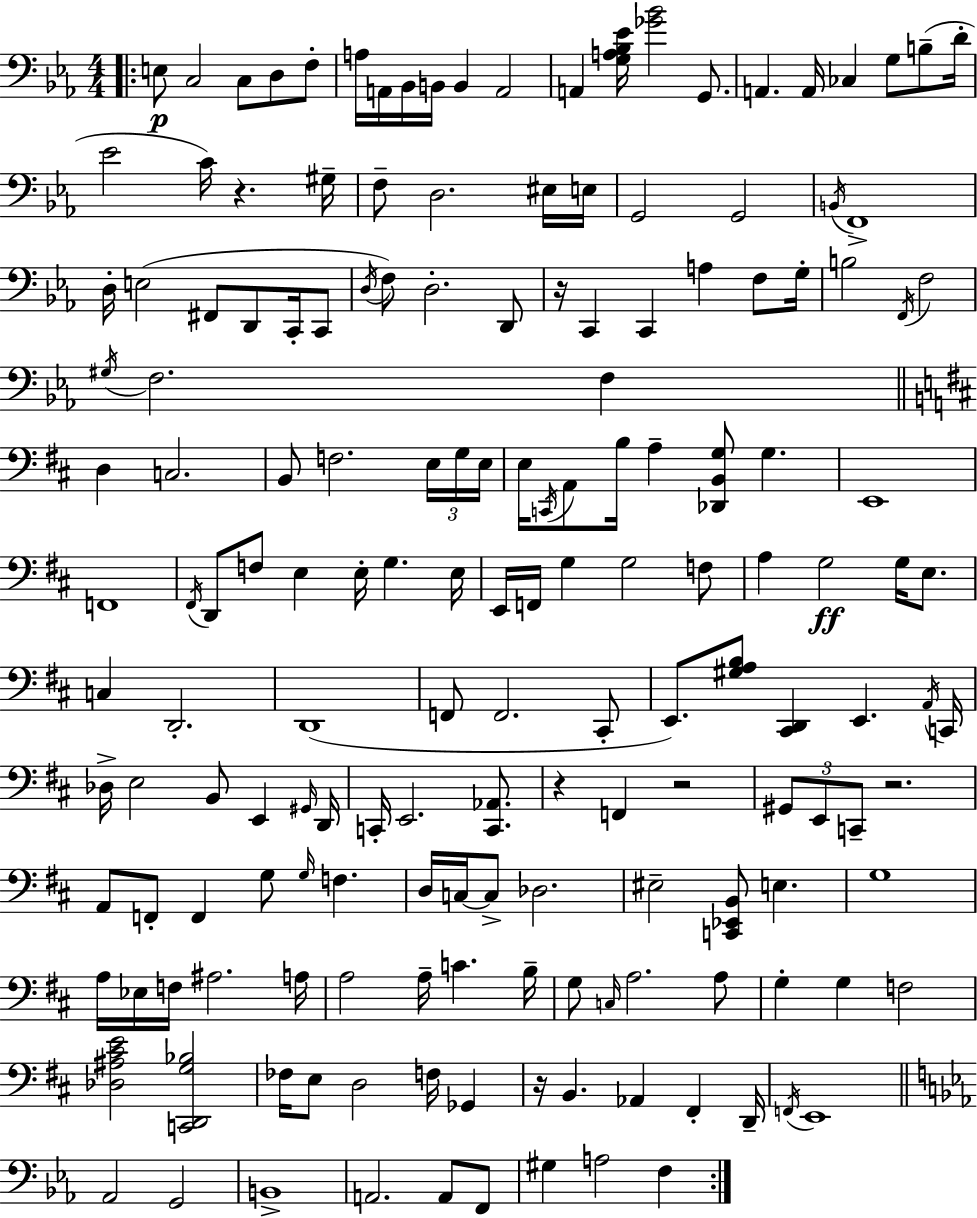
{
  \clef bass
  \numericTimeSignature
  \time 4/4
  \key c \minor
  \repeat volta 2 { \bar ".|:" e8\p c2 c8 d8 f8-. | a16 a,16 bes,16 b,16 b,4 a,2 | a,4 <g a bes ees'>16 <ges' bes'>2 g,8. | a,4. a,16 ces4 g8 b8--( d'16-. | \break ees'2 c'16) r4. gis16-- | f8-- d2. eis16 e16 | g,2 g,2 | \acciaccatura { b,16 } f,1-> | \break d16-. e2( fis,8 d,8 c,16-. c,8 | \acciaccatura { d16 }) f8 d2.-. d,8 | r16 c,4 c,4 a4 f8 g16-. | b2 \acciaccatura { f,16 } f2 | \break \acciaccatura { gis16 } f2. f4 | \bar "||" \break \key d \major d4 c2. | b,8 f2. \tuplet 3/2 { e16 g16 e16 } | e16 \acciaccatura { c,16 } a,8 b16 a4-- <des, b, g>8 g4. | e,1 | \break f,1 | \acciaccatura { fis,16 } d,8 f8 e4 e16-. g4. e16 | e,16 f,16 g4 g2 f8 | a4 g2\ff g16 e8. | \break c4 d,2.-. | d,1( | f,8 f,2. cis,8-. | e,8.) <gis a b>8 <cis, d,>4 e,4. \acciaccatura { a,16 } c,16 | \break des16-> e2 b,8 e,4 \grace { gis,16 } d,16 | c,16-. e,2. <c, aes,>8. | r4 f,4 r2 | \tuplet 3/2 { gis,8 e,8 c,8-- } r2. | \break a,8 f,8-. f,4 g8 \grace { g16 } f4. | d16 c16~ c8-> des2. | eis2-- <c, ees, b,>8 e4. | g1 | \break a16 ees16 f16 ais2. a16 | a2 a16-- c'4. b16-- | g8 \grace { c16 } a2. a8 | g4-. g4 f2 | \break <des ais cis' e'>2 <c, d, g bes>2 | fes16 e8 d2 f16 ges,4 | r16 b,4. aes,4 fis,4-. d,16-- | \acciaccatura { f,16 } e,1 | \break \bar "||" \break \key ees \major aes,2 g,2 | b,1-> | a,2. a,8 f,8 | gis4 a2 f4 | \break }
}